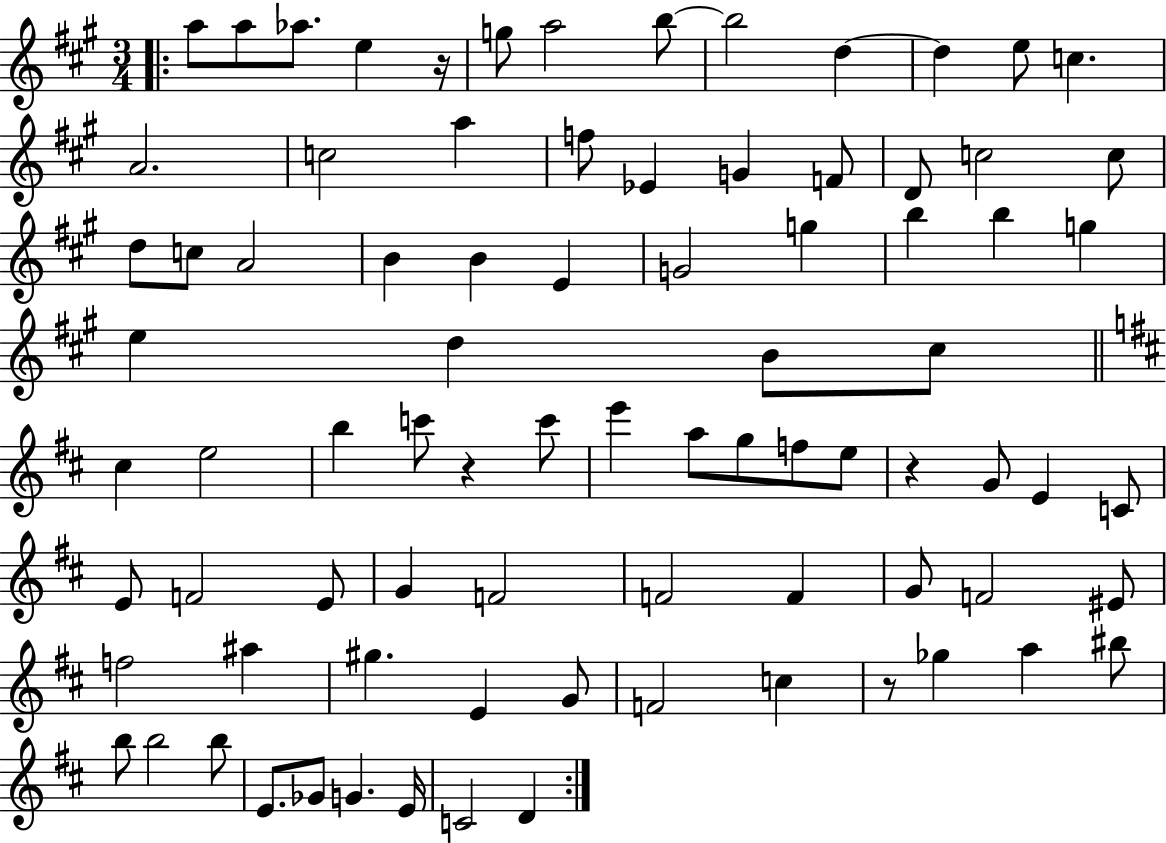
A5/e A5/e Ab5/e. E5/q R/s G5/e A5/h B5/e B5/h D5/q D5/q E5/e C5/q. A4/h. C5/h A5/q F5/e Eb4/q G4/q F4/e D4/e C5/h C5/e D5/e C5/e A4/h B4/q B4/q E4/q G4/h G5/q B5/q B5/q G5/q E5/q D5/q B4/e C#5/e C#5/q E5/h B5/q C6/e R/q C6/e E6/q A5/e G5/e F5/e E5/e R/q G4/e E4/q C4/e E4/e F4/h E4/e G4/q F4/h F4/h F4/q G4/e F4/h E#4/e F5/h A#5/q G#5/q. E4/q G4/e F4/h C5/q R/e Gb5/q A5/q B#5/e B5/e B5/h B5/e E4/e. Gb4/e G4/q. E4/s C4/h D4/q